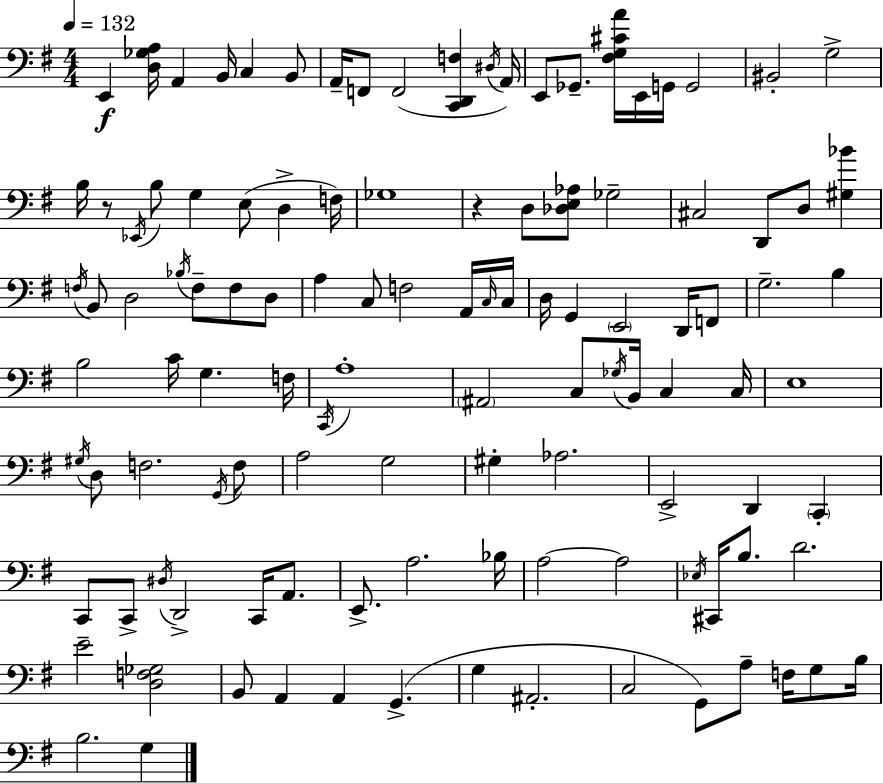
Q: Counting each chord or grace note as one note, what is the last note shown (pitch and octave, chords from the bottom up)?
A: G3